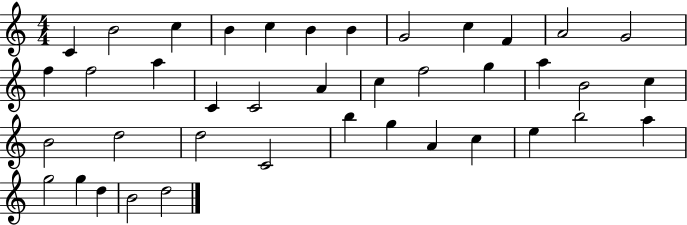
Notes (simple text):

C4/q B4/h C5/q B4/q C5/q B4/q B4/q G4/h C5/q F4/q A4/h G4/h F5/q F5/h A5/q C4/q C4/h A4/q C5/q F5/h G5/q A5/q B4/h C5/q B4/h D5/h D5/h C4/h B5/q G5/q A4/q C5/q E5/q B5/h A5/q G5/h G5/q D5/q B4/h D5/h